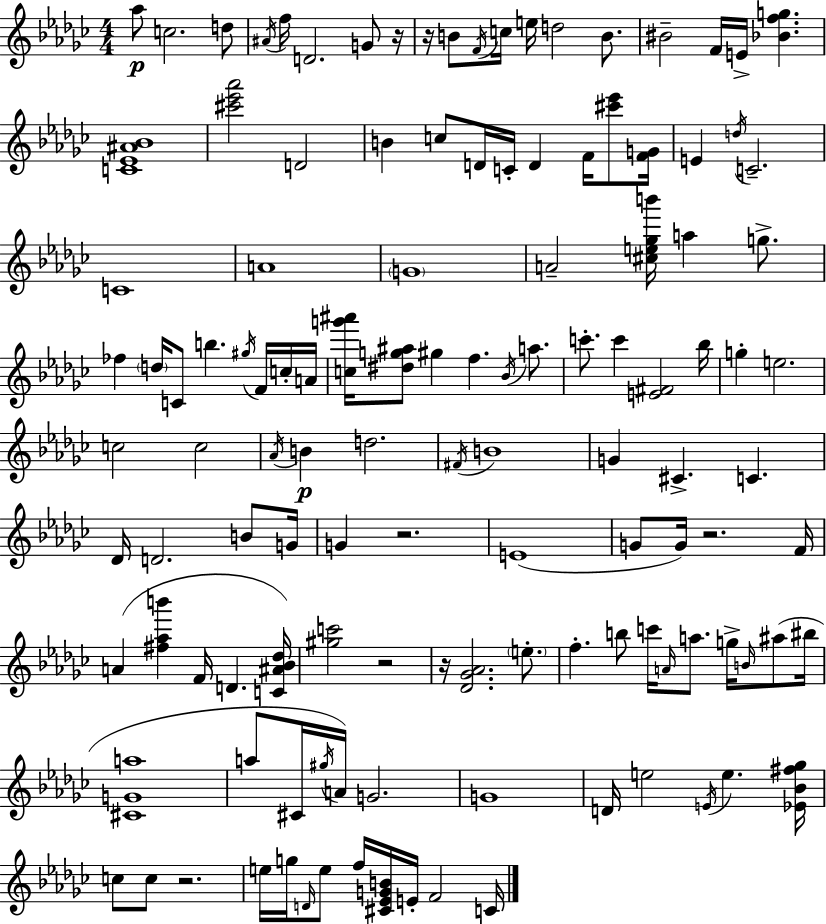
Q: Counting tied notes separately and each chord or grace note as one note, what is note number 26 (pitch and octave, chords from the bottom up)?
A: F4